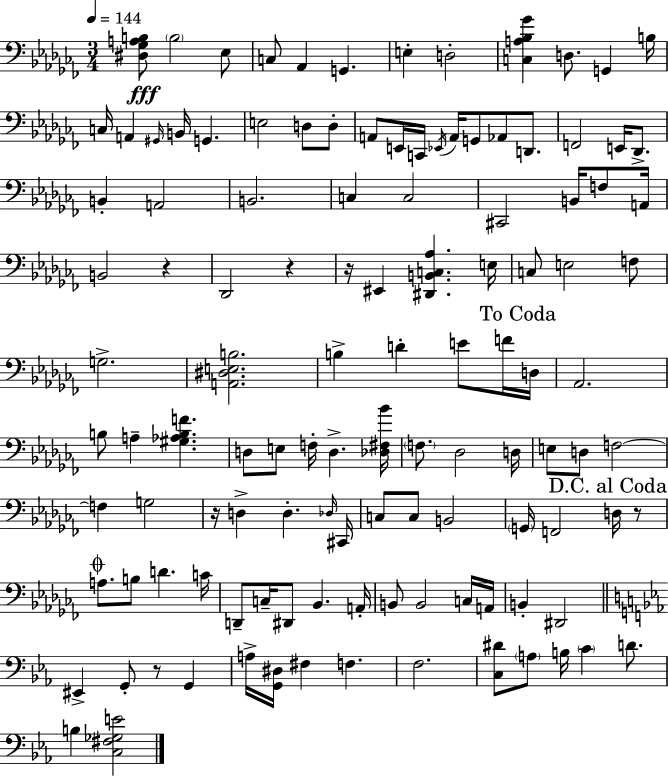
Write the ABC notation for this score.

X:1
T:
M:3/4
L:1/8
Q:1/4=144
K:Abm clef=bass
!fff![^D,G,=A,=B,] =B,4 E, | =C, A,,2 =G,,3 | .=E,2 .=D,4 | [=C,=A,B,G]2 =D,3/2 =G,,2 =B,/2 |
=C,/2 =A,,2 {^G,,/2} =B,,/2 =G,,3 | =E,4 =D, .=D, | =A,, =E,,/2 =C,,/2 {/_E,,/2} =A,,/2 =G,, _A,, =D,,3/2 | =F,,4 =E,,/2 !accent!D,,3/2 |
.=B,,2 =A,,4 | =B,,6 | =C,2 =C,4 | ^C,,4 =B,,/2 =F, =A,,/2 |
=B,,4 z2 | D,,4 z2 | z/2 ^E,,2 [^D,,=B,,=C,A,]3 =E,/2 | =C, =E,4 =F, |
!accent!=G,6 | [=A,,^D,=E,=B,]6 | !accent!=B,2 .=D2 =E =F/2 =D,/2 "^To Coda"| A,,6 |
=B, !tenuto!=A,2 [^G,_A,=B,=F]3 | =D, =E, .=F,/2 !accent!=D,3 [_D,^F,B]/2 | =F,3/2 D,4 =D,/2 | =E, =D, =F,4- |
=F,2 =G,4 | z/2 !accent!=D,2 .=D,3 {_D,/2} ^C,,/2 | =C, =C, =B,,4 | =G,,/2 =F,,4 =D,/2 z "^D.C. al Coda"|
!coda!=A,3/2 =B, =D3 =C/2 | !tenuto!=D,, !tenuto!=C,/2 ^D,, B,,3 .=A,,/2 | =B,, =B,,4 =C,/2 =A,,/2 | .=B,,2 ^D,,4 ||
K:Cm clef=bass
!accent!^E,,2 .G,, z G,,2 | !accent!=A,/2 [G,,^D,]/2 ^F,2 =F,3 | F,6 | [C,^D] =A, =B,/2 C2 =D3/2 |
=B,2 [C,^F,_G,=E]4 |]